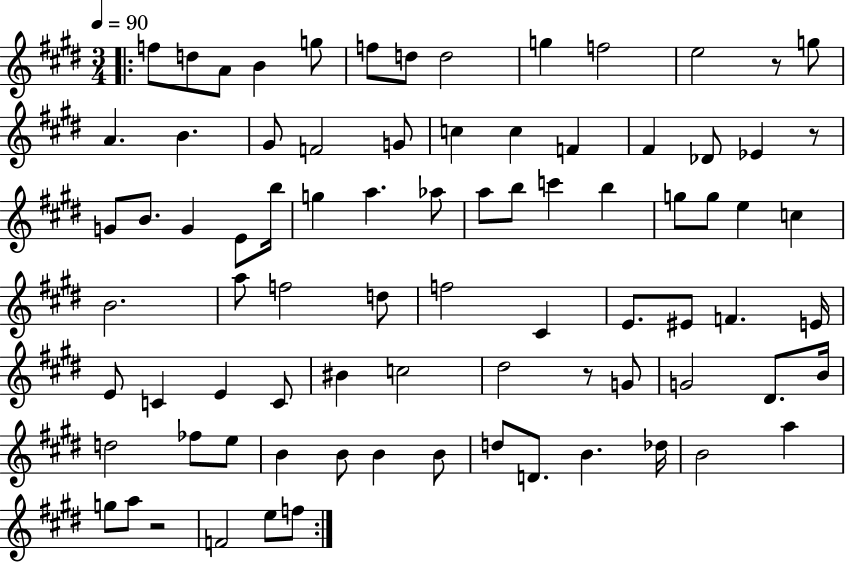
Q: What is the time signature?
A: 3/4